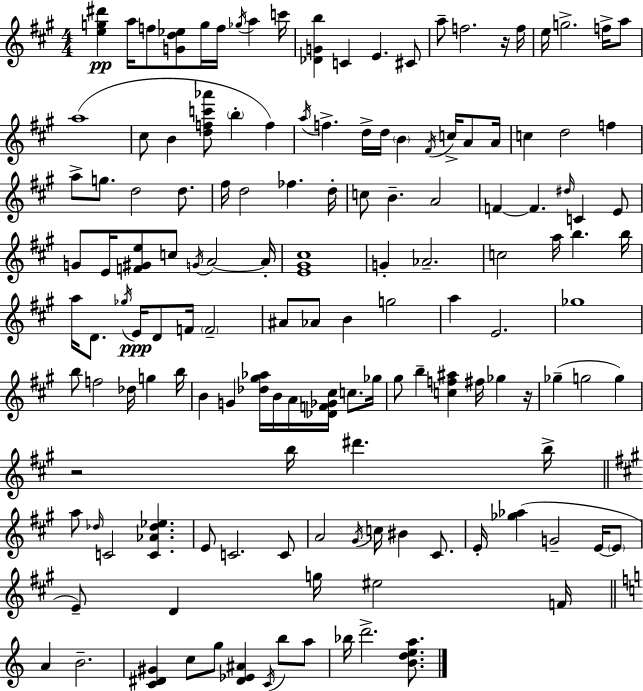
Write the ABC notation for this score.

X:1
T:
M:4/4
L:1/8
K:A
!pp![e=g^d']2 a/2 =f [=G=d_e] =g/2 =f/2 {/_g/2} a2 =c'/2 | [_D=Gb]2 =C2 E3 ^C | !tenuto!a =f6 z/2 =f/2 | e/2 !accent!=g6 !accent!=f/2 a |
(a8 | c B2 [d=f=c'_a'] .b2 =f2) | {/a/2} !accent!=f3 !accent!d/2 d/2 B2 {/^F/2} !accent!=c/2 A A/2 | =c2 d4 =f2 |
!accent!a =g3/2 d4 d3/2 | f/2 d4 _f3 .d/2 | =c !tenuto!B3 A4 | =F2- =F3 {^d/2} =C2 E |
=G E/2 [=F^Ge] =c {/=G/2} A4- .A/2 | [EGc]8 | .=G2 !tenuto!_A6 | =c4 a/2 b3 b/2 |
a/2 D3/2 {/_g/2} !ppp!E/2 D =F/2 !tenuto!=F4 | ^A _A B2 =g4 | a2 E6 | _g8 |
b =f4 _d/2 =g2 b/2 | B2 =G2 [_d^g_a]/2 B/2 =A/2 [_D=F_Gc]/2 =c3/2 _g/2 | g !tenuto!b2 [=c=f^a]2 ^f/2 _g2 z/2 | (!tenuto!_g2 =g4 =g2) |
z4 b/2 ^d'3 !accent!b/2 ||
K:A
a {_d/2} =C4 [=C_A_d_e]3 | E =C6 =C | A4 {/G/2} =c/2 ^B2 ^C3/2 | .E/2 ([_g_a]2 !tenuto!=G4 E/2- E |
!tenuto!E) D2 =g/2 ^e4 =F/2 ||
K:C
A2 !tenuto!B6 | [C^D^G]2 c =g [^D_E^A]2 {/C/2} b =a | _b/2 !accent!d'6 [=Bdea]3/2 |]